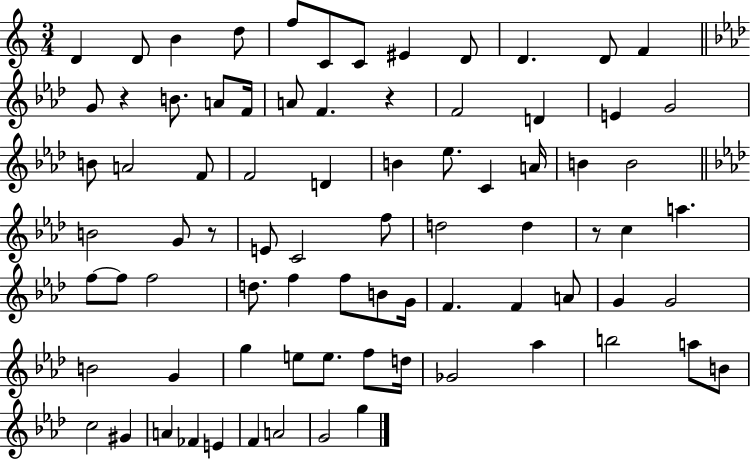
{
  \clef treble
  \numericTimeSignature
  \time 3/4
  \key c \major
  d'4 d'8 b'4 d''8 | f''8 c'8 c'8 eis'4 d'8 | d'4. d'8 f'4 | \bar "||" \break \key f \minor g'8 r4 b'8. a'8 f'16 | a'8 f'4. r4 | f'2 d'4 | e'4 g'2 | \break b'8 a'2 f'8 | f'2 d'4 | b'4 ees''8. c'4 a'16 | b'4 b'2 | \break \bar "||" \break \key aes \major b'2 g'8 r8 | e'8 c'2 f''8 | d''2 d''4 | r8 c''4 a''4. | \break f''8~ f''8 f''2 | d''8. f''4 f''8 b'8 g'16 | f'4. f'4 a'8 | g'4 g'2 | \break b'2 g'4 | g''4 e''8 e''8. f''8 d''16 | ges'2 aes''4 | b''2 a''8 b'8 | \break c''2 gis'4 | a'4 fes'4 e'4 | f'4 a'2 | g'2 g''4 | \break \bar "|."
}